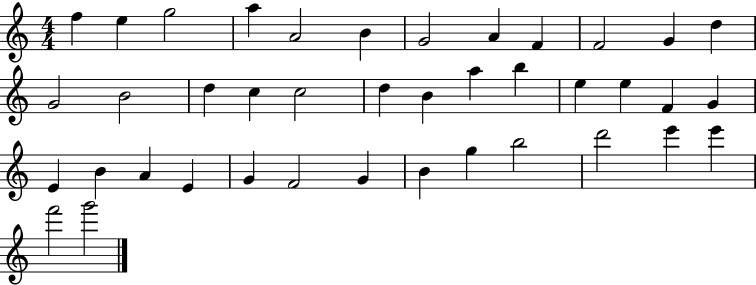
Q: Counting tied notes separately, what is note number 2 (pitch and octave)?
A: E5